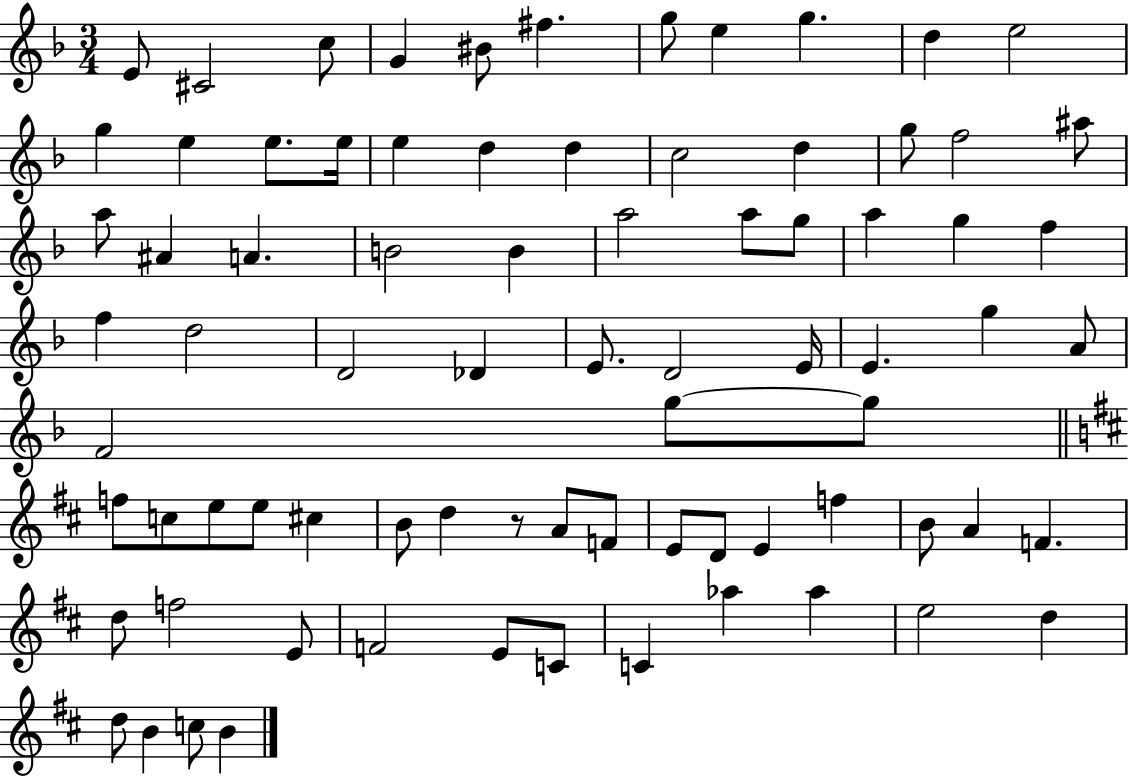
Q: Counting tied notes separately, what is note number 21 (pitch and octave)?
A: G5